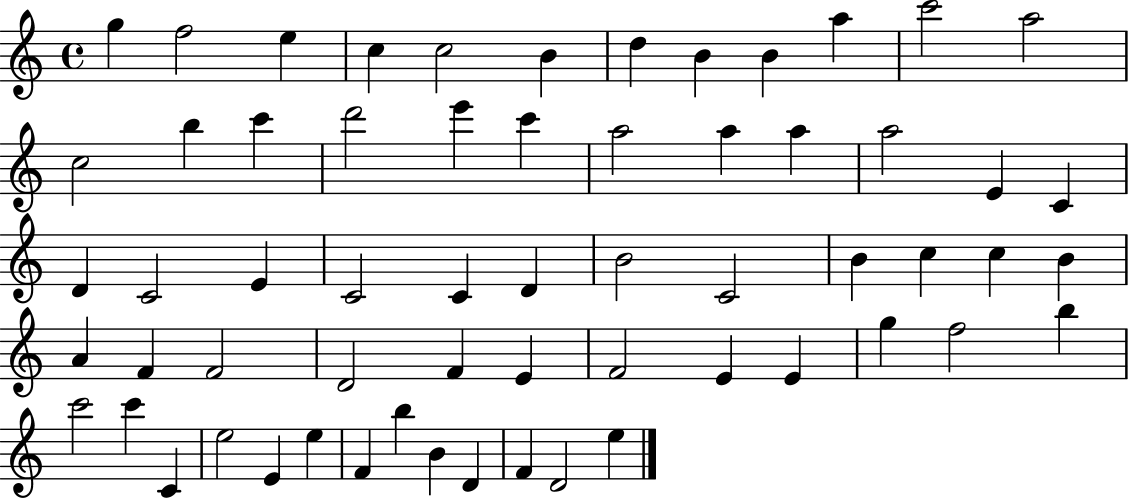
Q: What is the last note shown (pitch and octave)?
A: E5